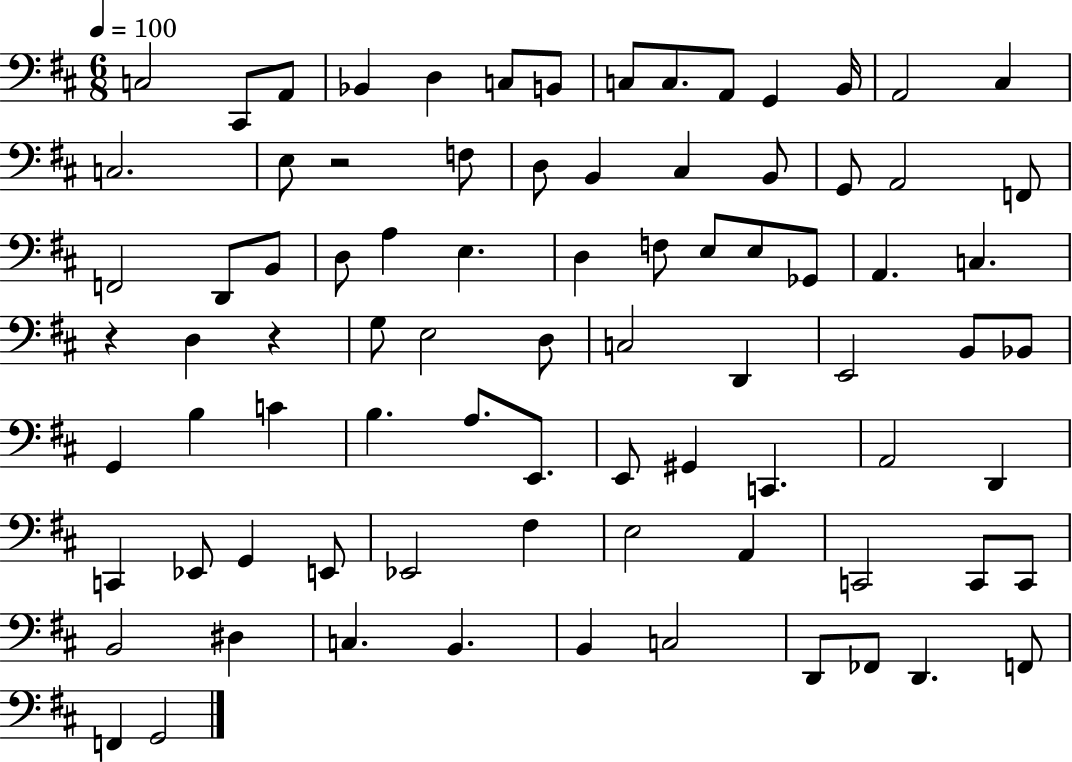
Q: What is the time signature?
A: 6/8